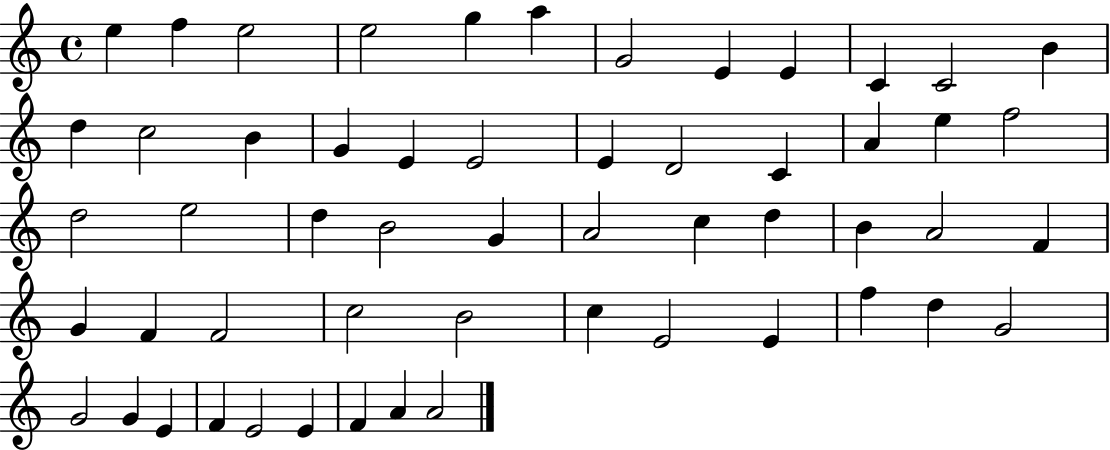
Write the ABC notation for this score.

X:1
T:
M:C
L:1/8
K:C
e2 f2 e4 | e4 g2 a2 | G4 E2 E2 | C2 C4 B2 |
d2 c4 B2 | G2 E2 E4 | E2 D4 C2 | A2 e2 f4 |
d4 e4 | d2 B4 G2 | A4 c2 d2 | B2 A4 F2 |
G2 F2 F4 | c4 B4 | c2 E4 E2 | f2 d2 G4 |
G4 G2 E2 | F2 E4 E2 | F2 A2 A4 |]